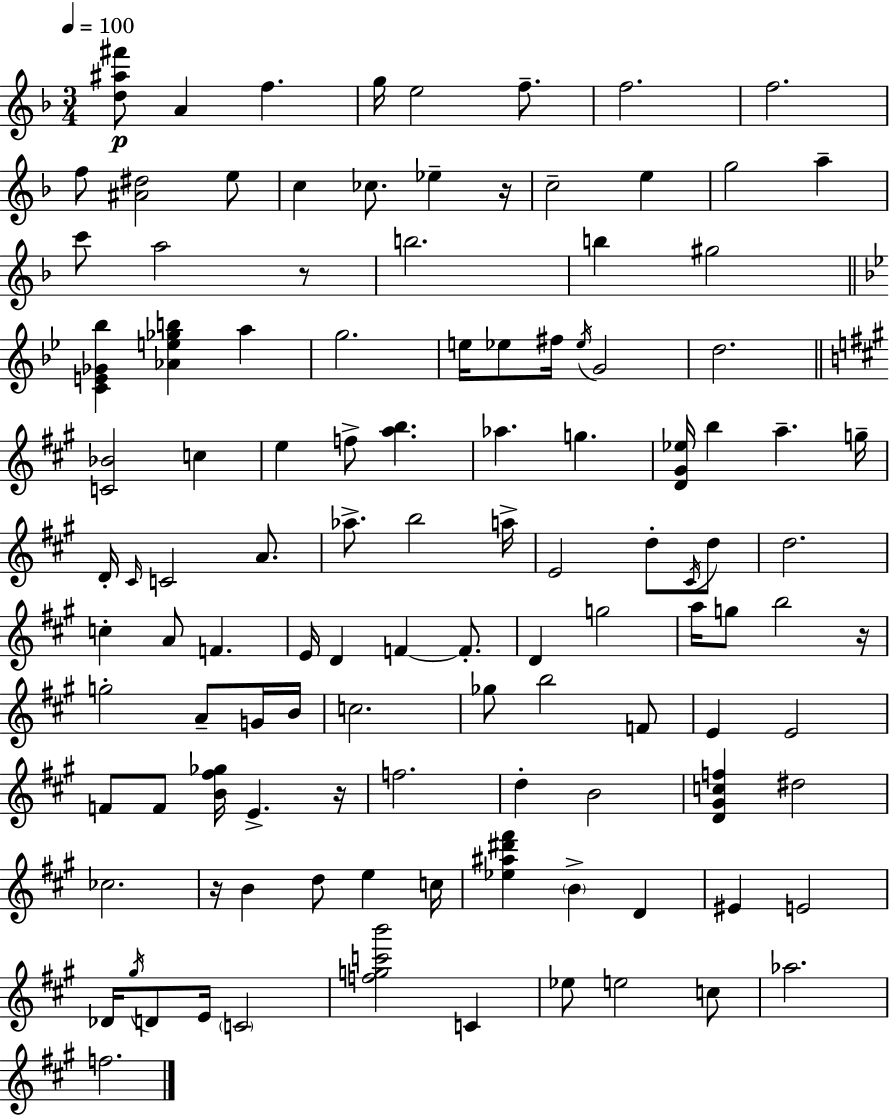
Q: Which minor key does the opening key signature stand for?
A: D minor